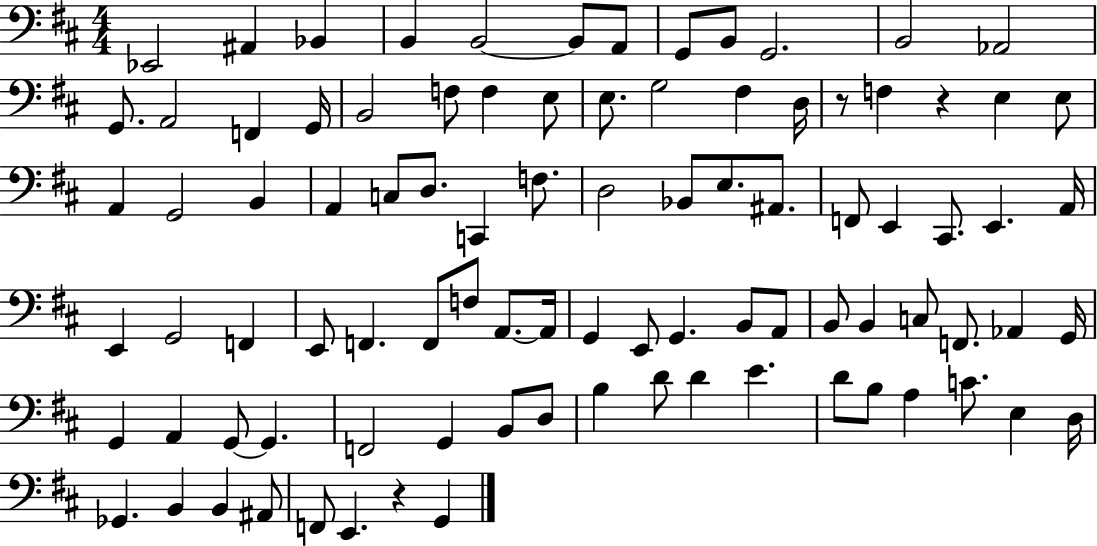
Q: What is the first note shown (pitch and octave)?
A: Eb2